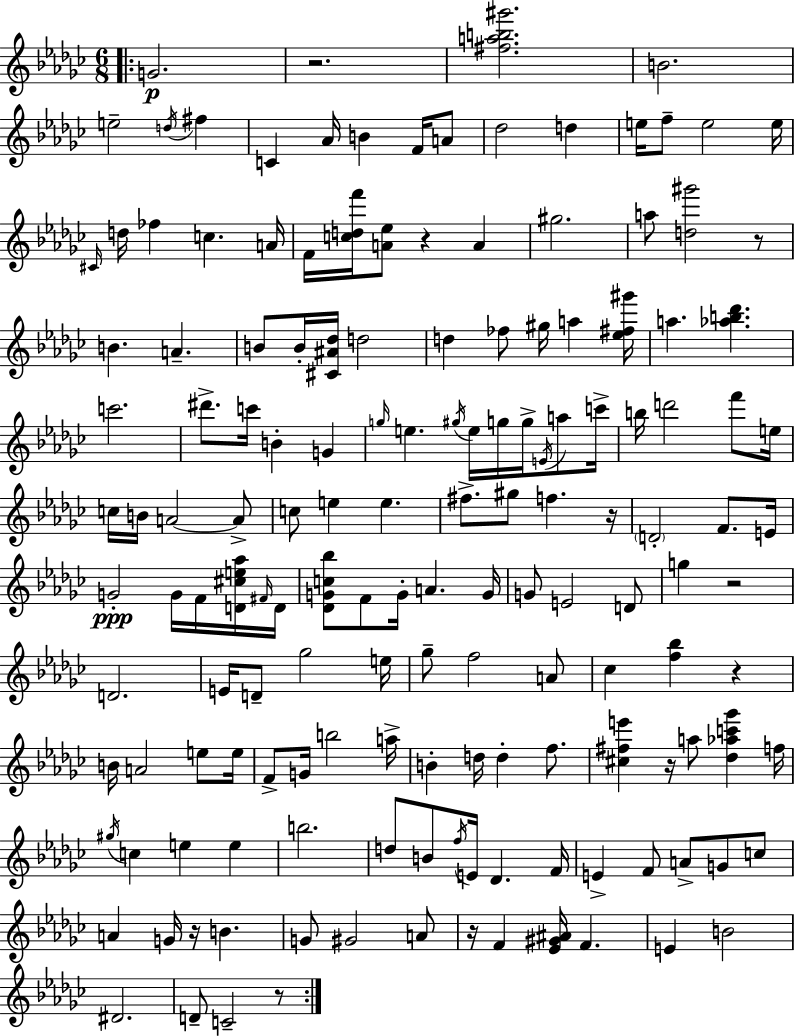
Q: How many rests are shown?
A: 10